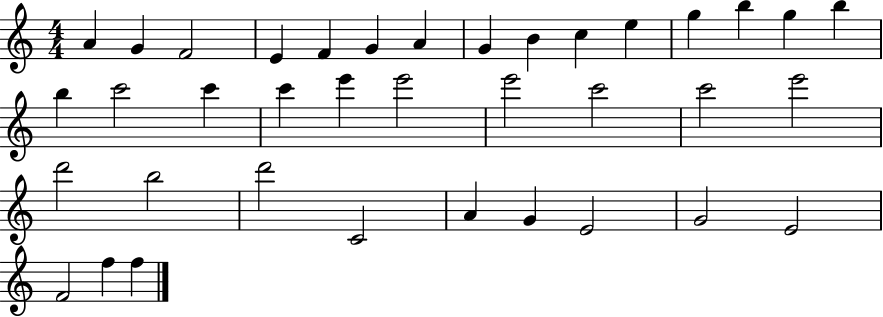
A4/q G4/q F4/h E4/q F4/q G4/q A4/q G4/q B4/q C5/q E5/q G5/q B5/q G5/q B5/q B5/q C6/h C6/q C6/q E6/q E6/h E6/h C6/h C6/h E6/h D6/h B5/h D6/h C4/h A4/q G4/q E4/h G4/h E4/h F4/h F5/q F5/q